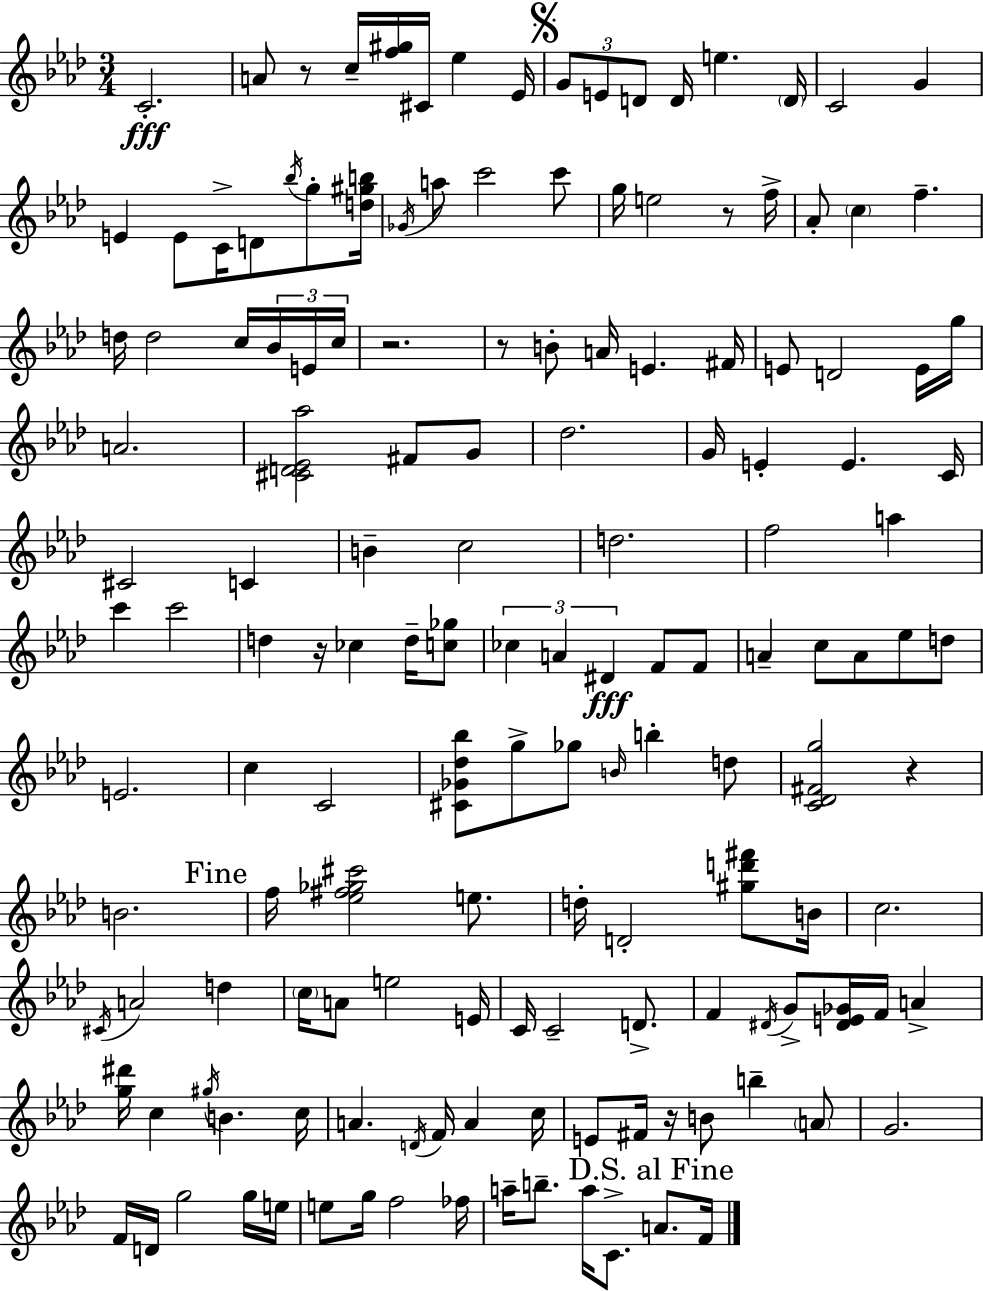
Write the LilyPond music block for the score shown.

{
  \clef treble
  \numericTimeSignature
  \time 3/4
  \key aes \major
  c'2.-.\fff | a'8 r8 c''16-- <f'' gis''>16 cis'16 ees''4 ees'16 | \mark \markup { \musicglyph "scripts.segno" } \tuplet 3/2 { g'8 e'8 d'8 } d'16 e''4. \parenthesize d'16 | c'2 g'4 | \break e'4 e'8 c'16-> d'8 \acciaccatura { bes''16 } g''8-. <d'' gis'' b''>16 | \acciaccatura { ges'16 } a''8 c'''2 c'''8 | g''16 e''2 r8 f''16-> | aes'8-. \parenthesize c''4 f''4.-- | \break d''16 d''2 c''16 \tuplet 3/2 { bes'16 e'16 c''16 } | r2. | r8 b'8-. a'16 e'4. fis'16 | e'8 d'2 e'16 g''16 | \break a'2. | <cis' d' ees' aes''>2 fis'8 g'8 | des''2. | g'16 e'4-. e'4. c'16 | \break cis'2 c'4 | b'4-- c''2 | d''2. | f''2 a''4 | \break c'''4 c'''2 | d''4 r16 ces''4 d''16-- <c'' ges''>8 | \tuplet 3/2 { ces''4 a'4 dis'4\fff } f'8 f'8 | a'4-- c''8 a'8 ees''8 d''8 | \break e'2. | c''4 c'2 | <cis' ges' des'' bes''>8 g''8-> ges''8 \grace { b'16 } b''4-. d''8 | <c' des' fis' g''>2 r4 | \break b'2. | \once \override Score.RehearsalMark.break-visibility = #begin-of-line-invisible \once \override Score.RehearsalMark.self-alignment-X = #RIGHT \mark "Fine" f''16 <ees'' fis'' ges'' cis'''>2 e''8. | d''16-. d'2-. <gis'' d''' fis'''>8 b'16 | c''2. | \break \acciaccatura { cis'16 } a'2 d''4 | \parenthesize c''16 a'8 e''2 e'16 | c'16 c'2-- d'8.-> | f'4 \acciaccatura { dis'16 } g'8-> <dis' e' ges'>16 f'16 a'4-> | \break <g'' dis'''>16 c''4 \acciaccatura { gis''16 } b'4. c''16 | a'4. \acciaccatura { d'16 } f'16 a'4 c''16 | e'8 fis'16 r16 b'8 b''4-- \parenthesize a'8 | g'2. | \break f'16 d'16 g''2 g''16 e''16 | e''8 g''16 f''2 fes''16 | a''16-- b''8.-- a''16 c'8.-> a'8. f'16 | \once \override Score.RehearsalMark.break-visibility = #begin-of-line-invisible \once \override Score.RehearsalMark.self-alignment-X = #RIGHT \mark "D.S. al Fine" \bar "|."
}